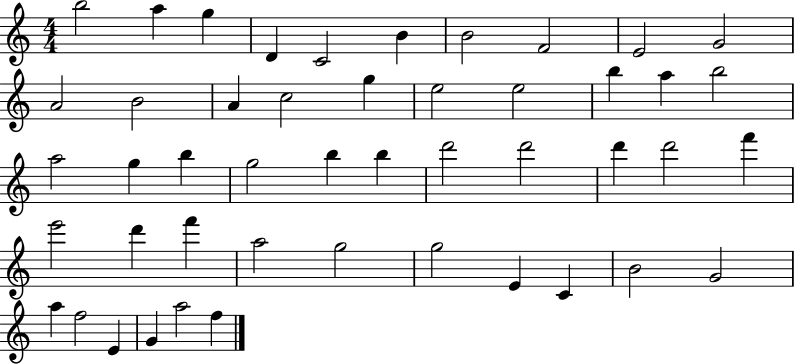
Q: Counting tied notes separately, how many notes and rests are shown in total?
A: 47